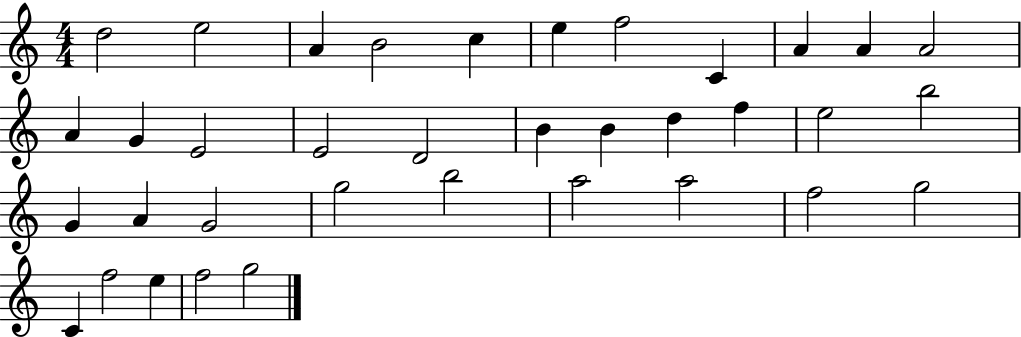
D5/h E5/h A4/q B4/h C5/q E5/q F5/h C4/q A4/q A4/q A4/h A4/q G4/q E4/h E4/h D4/h B4/q B4/q D5/q F5/q E5/h B5/h G4/q A4/q G4/h G5/h B5/h A5/h A5/h F5/h G5/h C4/q F5/h E5/q F5/h G5/h